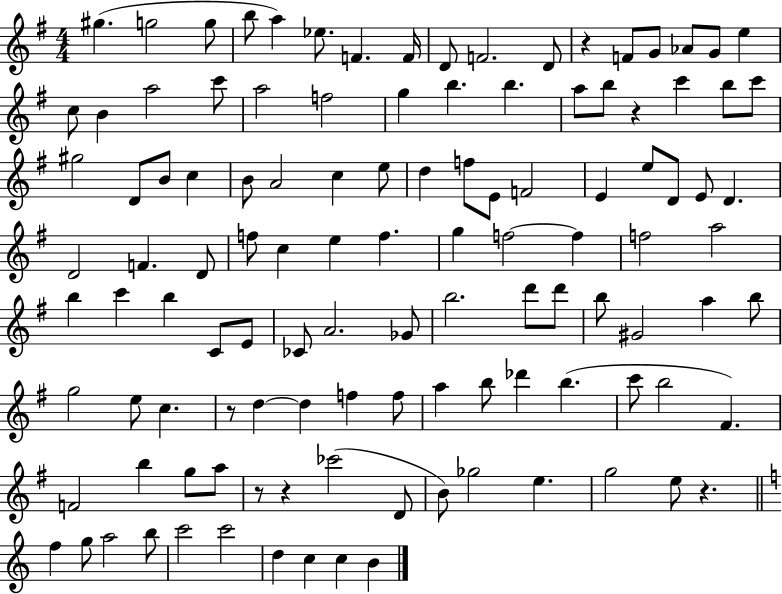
{
  \clef treble
  \numericTimeSignature
  \time 4/4
  \key g \major
  gis''4.( g''2 g''8 | b''8 a''4) ees''8. f'4. f'16 | d'8 f'2. d'8 | r4 f'8 g'8 aes'8 g'8 e''4 | \break c''8 b'4 a''2 c'''8 | a''2 f''2 | g''4 b''4. b''4. | a''8 b''8 r4 c'''4 b''8 c'''8 | \break gis''2 d'8 b'8 c''4 | b'8 a'2 c''4 e''8 | d''4 f''8 e'8 f'2 | e'4 e''8 d'8 e'8 d'4. | \break d'2 f'4. d'8 | f''8 c''4 e''4 f''4. | g''4 f''2~ f''4 | f''2 a''2 | \break b''4 c'''4 b''4 c'8 e'8 | ces'8 a'2. ges'8 | b''2. d'''8 d'''8 | b''8 gis'2 a''4 b''8 | \break g''2 e''8 c''4. | r8 d''4~ d''4 f''4 f''8 | a''4 b''8 des'''4 b''4.( | c'''8 b''2 fis'4.) | \break f'2 b''4 g''8 a''8 | r8 r4 ces'''2( d'8 | b'8) ges''2 e''4. | g''2 e''8 r4. | \break \bar "||" \break \key c \major f''4 g''8 a''2 b''8 | c'''2 c'''2 | d''4 c''4 c''4 b'4 | \bar "|."
}